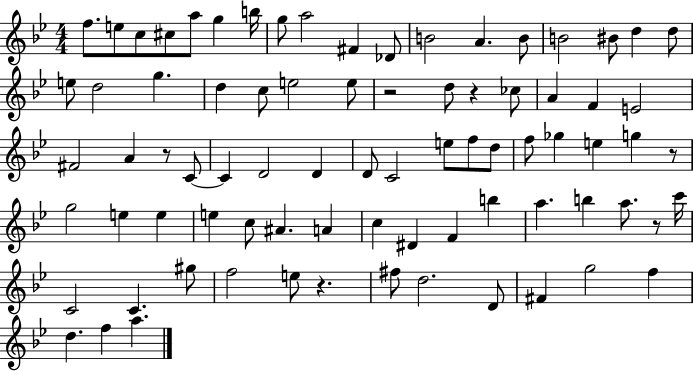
X:1
T:
M:4/4
L:1/8
K:Bb
f3/2 =e c ^c a g2 =b/2 | g a4 ^F2 _D | =B4 A3 =B | =B4 ^B d2 d |
=e d4 g3 | d2 c =e4 =e | z4 d z2 _c | A2 F2 =E4 |
^F4 A2 z C- | C2 D4 D2 | D C4 =e f d | f _g2 =e2 =g2 z |
g4 =e2 =e2 | =e2 c ^A3 =A2 | c2 ^D2 F2 =b2 | a3 =b2 a3/2 z c'/2 |
C4 C3 ^g | f4 =e z3 | ^f d6 D | ^F2 g4 =f2 |
d3 f2 a3 |]